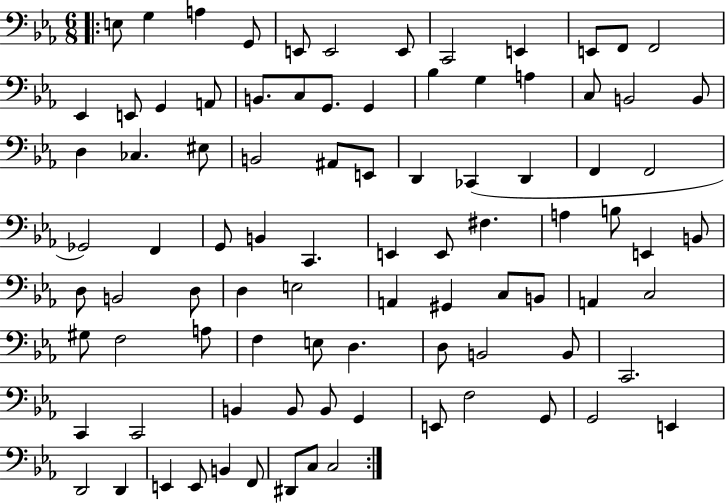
X:1
T:
M:6/8
L:1/8
K:Eb clef=bass
|: =E, G,2 =A,2 G,, | =E,, =E,,4 =E,, | C,,4 =E,,2 | =E,, F,, F,,4 |
E,,2 =E,, G,,2 =A,, | =B,,3/2 C, G,,3/2 G,,2 | B,2 G,2 =A,2 | C, =B,,4 =B,, |
D,2 _C,3 ^E, | =B,,4 ^A,, =E,, | D,,2 (_C,,2 D,,2 | F,,2 F,,4 |
_G,,4) F,,2 | G,, =B,,2 C,,3 | =E,,2 =E,, ^F,3 | =A,2 =B, =E,,2 =B,, |
D, =B,,4 D, | D,2 =E,4 | =A,,2 ^G,,2 C, =B,, | =A,,2 C,4 |
^G, F,4 =A, | F,2 =E, D,3 | D, =B,,4 =B,, | C,,6 |
C,,2 C,,4 | =B,,2 =B,, =B,, G,,2 | =E,, F,4 G,, | G,,4 =E,,2 |
D,,4 D,,2 | =E,,2 =E,, =B,,2 F,, | ^D,, C, C,4 :|